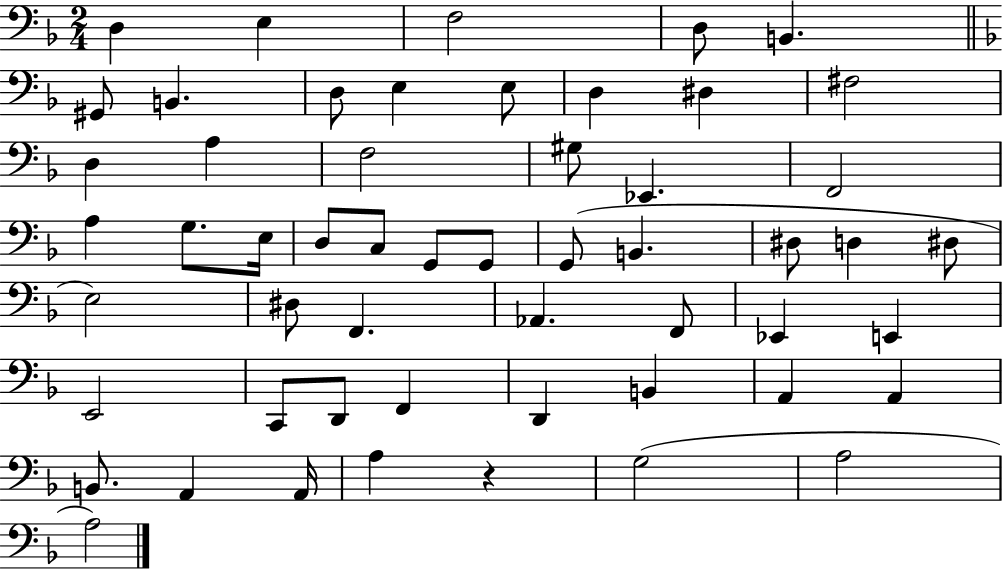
{
  \clef bass
  \numericTimeSignature
  \time 2/4
  \key f \major
  d4 e4 | f2 | d8 b,4. | \bar "||" \break \key f \major gis,8 b,4. | d8 e4 e8 | d4 dis4 | fis2 | \break d4 a4 | f2 | gis8 ees,4. | f,2 | \break a4 g8. e16 | d8 c8 g,8 g,8 | g,8( b,4. | dis8 d4 dis8 | \break e2) | dis8 f,4. | aes,4. f,8 | ees,4 e,4 | \break e,2 | c,8 d,8 f,4 | d,4 b,4 | a,4 a,4 | \break b,8. a,4 a,16 | a4 r4 | g2( | a2 | \break a2) | \bar "|."
}